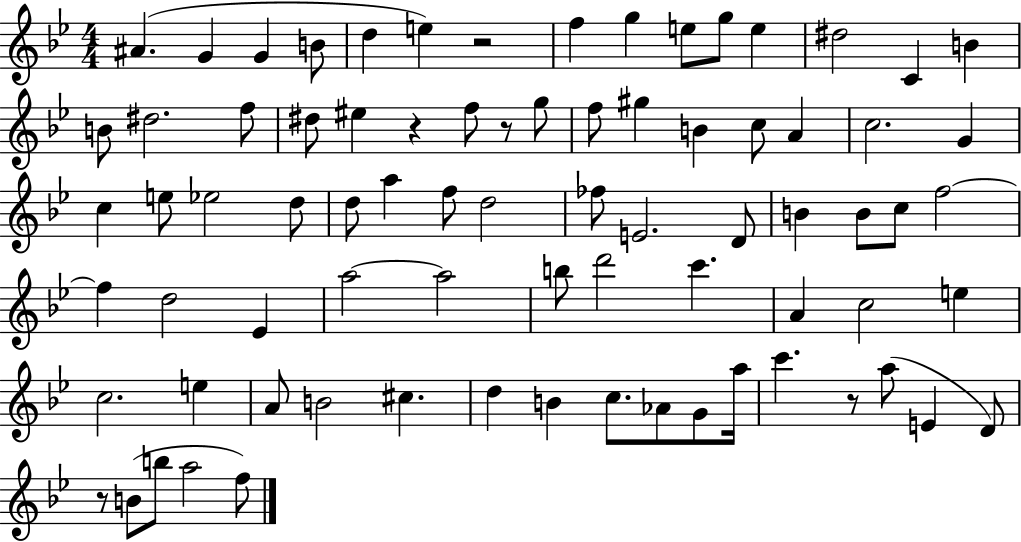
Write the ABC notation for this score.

X:1
T:
M:4/4
L:1/8
K:Bb
(^A3 G2 G2 =B | d2 =e2) z4 | f2 g2 =e g =e2 | ^d4 C2 =B2 |
=B ^d6 f | ^d ^e2 z2 f z g | f ^g2 =B2 c A2 | c6 G2 |
c2 =e _e4 d | d a2 f d4 | _f =E6 D | =B2 =B c f4- |
f2 d4 E2 | a4- a4 | =b d'4 c'3 | A2 c4 =e2 |
c6 =e2 | A =B4 ^c3 | d2 =B2 c3/2 _A G =a/2 | c'3 z (a =E2 D) |
z (=B =b a4 f) |]